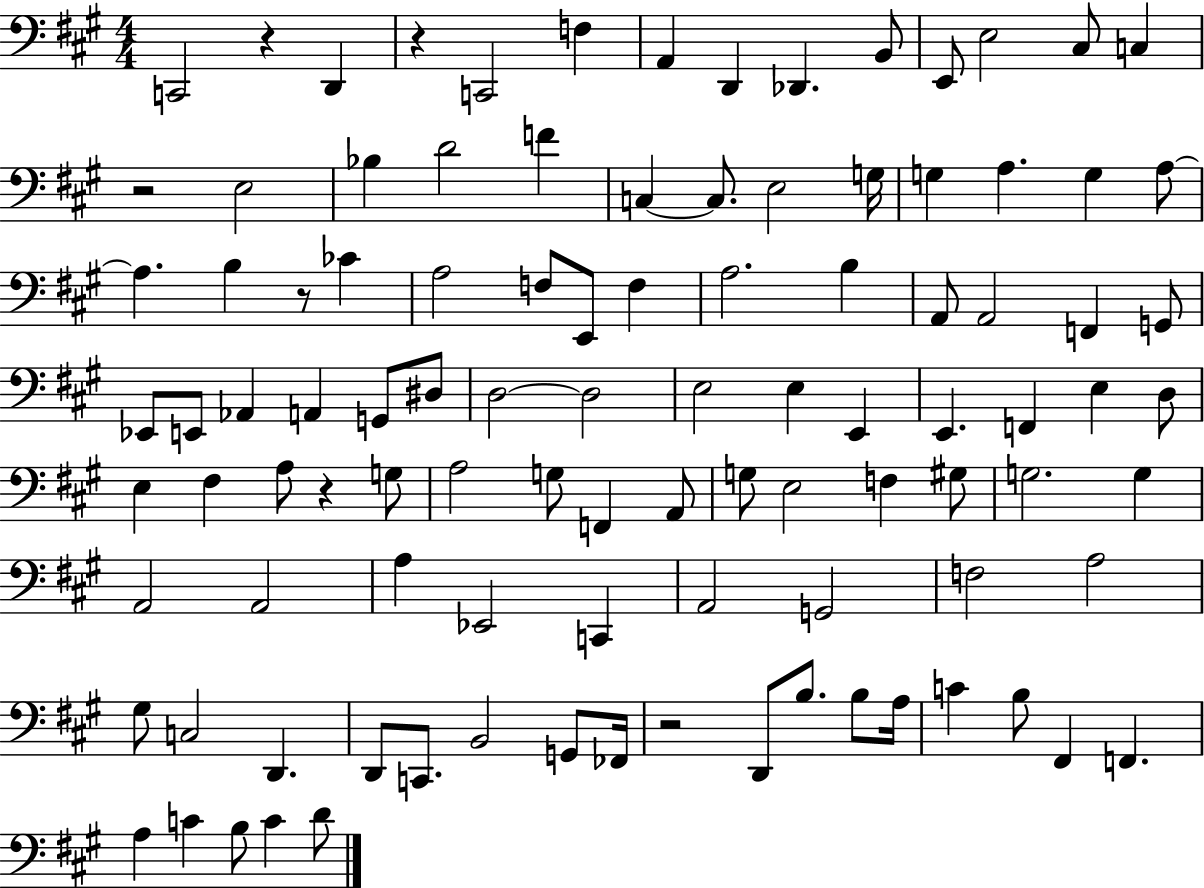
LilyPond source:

{
  \clef bass
  \numericTimeSignature
  \time 4/4
  \key a \major
  c,2 r4 d,4 | r4 c,2 f4 | a,4 d,4 des,4. b,8 | e,8 e2 cis8 c4 | \break r2 e2 | bes4 d'2 f'4 | c4~ c8. e2 g16 | g4 a4. g4 a8~ | \break a4. b4 r8 ces'4 | a2 f8 e,8 f4 | a2. b4 | a,8 a,2 f,4 g,8 | \break ees,8 e,8 aes,4 a,4 g,8 dis8 | d2~ d2 | e2 e4 e,4 | e,4. f,4 e4 d8 | \break e4 fis4 a8 r4 g8 | a2 g8 f,4 a,8 | g8 e2 f4 gis8 | g2. g4 | \break a,2 a,2 | a4 ees,2 c,4 | a,2 g,2 | f2 a2 | \break gis8 c2 d,4. | d,8 c,8. b,2 g,8 fes,16 | r2 d,8 b8. b8 a16 | c'4 b8 fis,4 f,4. | \break a4 c'4 b8 c'4 d'8 | \bar "|."
}